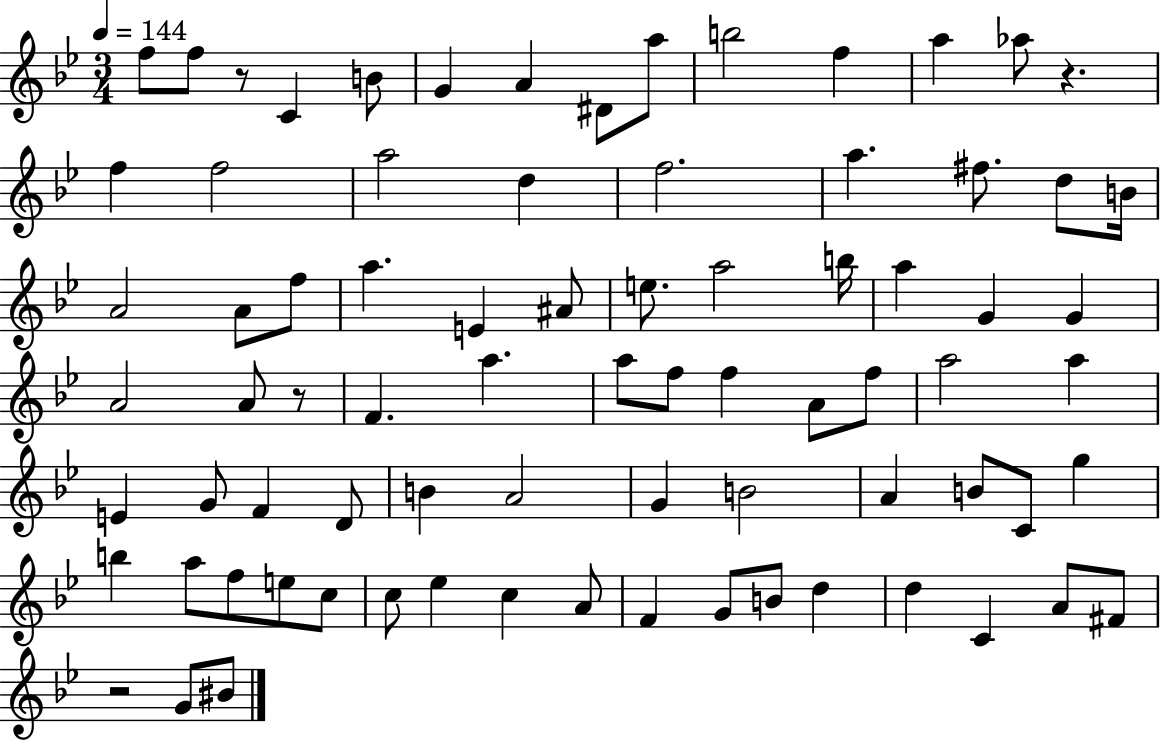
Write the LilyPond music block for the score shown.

{
  \clef treble
  \numericTimeSignature
  \time 3/4
  \key bes \major
  \tempo 4 = 144
  f''8 f''8 r8 c'4 b'8 | g'4 a'4 dis'8 a''8 | b''2 f''4 | a''4 aes''8 r4. | \break f''4 f''2 | a''2 d''4 | f''2. | a''4. fis''8. d''8 b'16 | \break a'2 a'8 f''8 | a''4. e'4 ais'8 | e''8. a''2 b''16 | a''4 g'4 g'4 | \break a'2 a'8 r8 | f'4. a''4. | a''8 f''8 f''4 a'8 f''8 | a''2 a''4 | \break e'4 g'8 f'4 d'8 | b'4 a'2 | g'4 b'2 | a'4 b'8 c'8 g''4 | \break b''4 a''8 f''8 e''8 c''8 | c''8 ees''4 c''4 a'8 | f'4 g'8 b'8 d''4 | d''4 c'4 a'8 fis'8 | \break r2 g'8 bis'8 | \bar "|."
}